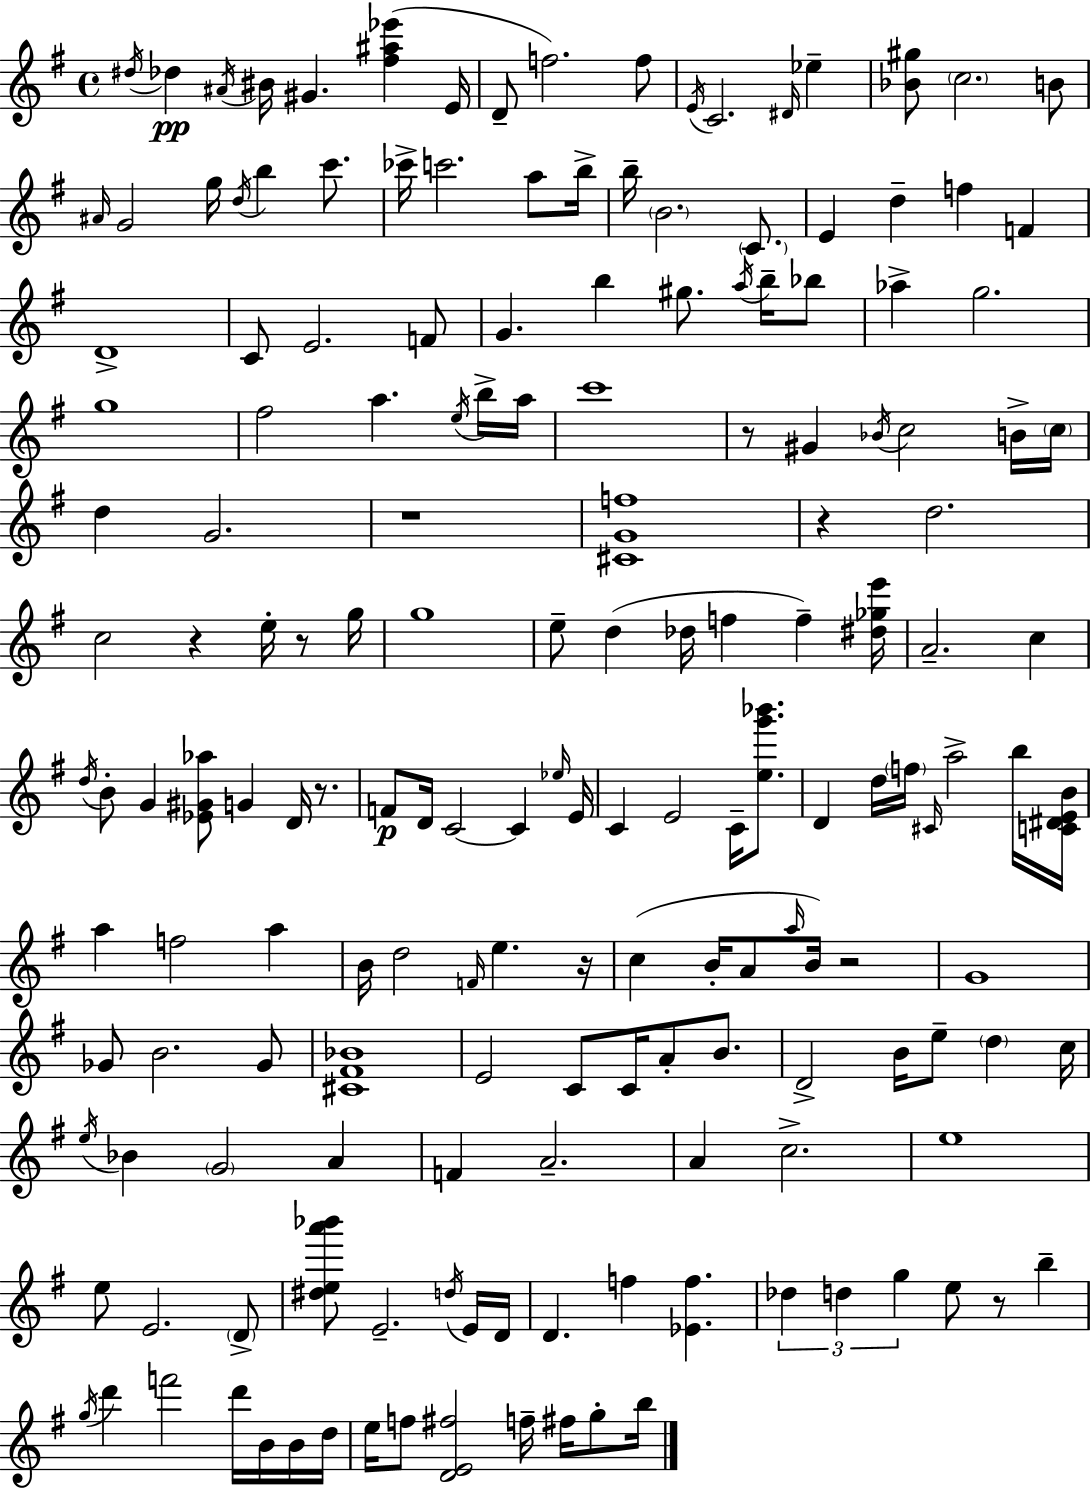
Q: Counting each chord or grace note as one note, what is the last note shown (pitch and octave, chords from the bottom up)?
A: B5